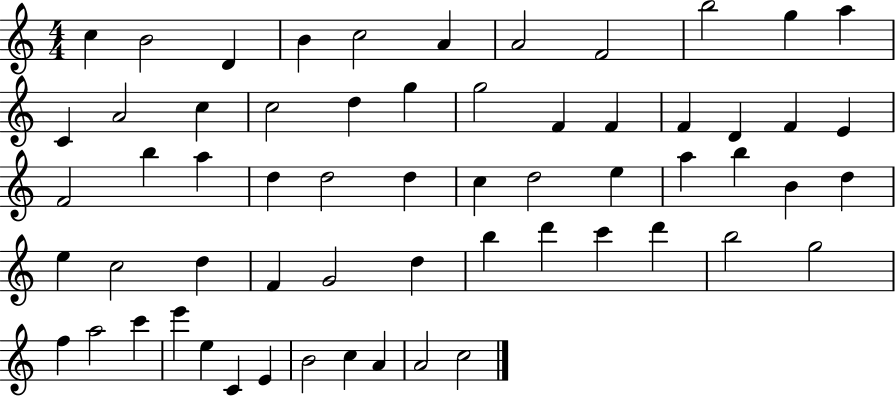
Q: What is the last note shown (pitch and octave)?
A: C5